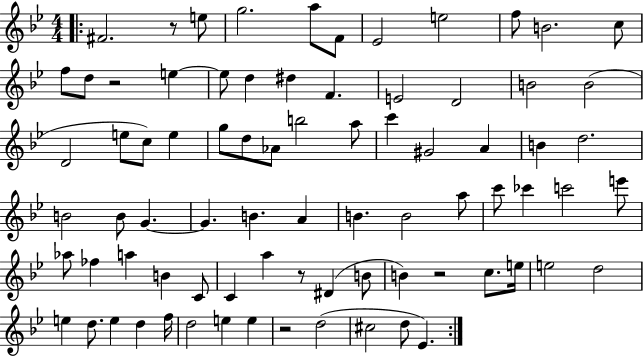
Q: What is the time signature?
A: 4/4